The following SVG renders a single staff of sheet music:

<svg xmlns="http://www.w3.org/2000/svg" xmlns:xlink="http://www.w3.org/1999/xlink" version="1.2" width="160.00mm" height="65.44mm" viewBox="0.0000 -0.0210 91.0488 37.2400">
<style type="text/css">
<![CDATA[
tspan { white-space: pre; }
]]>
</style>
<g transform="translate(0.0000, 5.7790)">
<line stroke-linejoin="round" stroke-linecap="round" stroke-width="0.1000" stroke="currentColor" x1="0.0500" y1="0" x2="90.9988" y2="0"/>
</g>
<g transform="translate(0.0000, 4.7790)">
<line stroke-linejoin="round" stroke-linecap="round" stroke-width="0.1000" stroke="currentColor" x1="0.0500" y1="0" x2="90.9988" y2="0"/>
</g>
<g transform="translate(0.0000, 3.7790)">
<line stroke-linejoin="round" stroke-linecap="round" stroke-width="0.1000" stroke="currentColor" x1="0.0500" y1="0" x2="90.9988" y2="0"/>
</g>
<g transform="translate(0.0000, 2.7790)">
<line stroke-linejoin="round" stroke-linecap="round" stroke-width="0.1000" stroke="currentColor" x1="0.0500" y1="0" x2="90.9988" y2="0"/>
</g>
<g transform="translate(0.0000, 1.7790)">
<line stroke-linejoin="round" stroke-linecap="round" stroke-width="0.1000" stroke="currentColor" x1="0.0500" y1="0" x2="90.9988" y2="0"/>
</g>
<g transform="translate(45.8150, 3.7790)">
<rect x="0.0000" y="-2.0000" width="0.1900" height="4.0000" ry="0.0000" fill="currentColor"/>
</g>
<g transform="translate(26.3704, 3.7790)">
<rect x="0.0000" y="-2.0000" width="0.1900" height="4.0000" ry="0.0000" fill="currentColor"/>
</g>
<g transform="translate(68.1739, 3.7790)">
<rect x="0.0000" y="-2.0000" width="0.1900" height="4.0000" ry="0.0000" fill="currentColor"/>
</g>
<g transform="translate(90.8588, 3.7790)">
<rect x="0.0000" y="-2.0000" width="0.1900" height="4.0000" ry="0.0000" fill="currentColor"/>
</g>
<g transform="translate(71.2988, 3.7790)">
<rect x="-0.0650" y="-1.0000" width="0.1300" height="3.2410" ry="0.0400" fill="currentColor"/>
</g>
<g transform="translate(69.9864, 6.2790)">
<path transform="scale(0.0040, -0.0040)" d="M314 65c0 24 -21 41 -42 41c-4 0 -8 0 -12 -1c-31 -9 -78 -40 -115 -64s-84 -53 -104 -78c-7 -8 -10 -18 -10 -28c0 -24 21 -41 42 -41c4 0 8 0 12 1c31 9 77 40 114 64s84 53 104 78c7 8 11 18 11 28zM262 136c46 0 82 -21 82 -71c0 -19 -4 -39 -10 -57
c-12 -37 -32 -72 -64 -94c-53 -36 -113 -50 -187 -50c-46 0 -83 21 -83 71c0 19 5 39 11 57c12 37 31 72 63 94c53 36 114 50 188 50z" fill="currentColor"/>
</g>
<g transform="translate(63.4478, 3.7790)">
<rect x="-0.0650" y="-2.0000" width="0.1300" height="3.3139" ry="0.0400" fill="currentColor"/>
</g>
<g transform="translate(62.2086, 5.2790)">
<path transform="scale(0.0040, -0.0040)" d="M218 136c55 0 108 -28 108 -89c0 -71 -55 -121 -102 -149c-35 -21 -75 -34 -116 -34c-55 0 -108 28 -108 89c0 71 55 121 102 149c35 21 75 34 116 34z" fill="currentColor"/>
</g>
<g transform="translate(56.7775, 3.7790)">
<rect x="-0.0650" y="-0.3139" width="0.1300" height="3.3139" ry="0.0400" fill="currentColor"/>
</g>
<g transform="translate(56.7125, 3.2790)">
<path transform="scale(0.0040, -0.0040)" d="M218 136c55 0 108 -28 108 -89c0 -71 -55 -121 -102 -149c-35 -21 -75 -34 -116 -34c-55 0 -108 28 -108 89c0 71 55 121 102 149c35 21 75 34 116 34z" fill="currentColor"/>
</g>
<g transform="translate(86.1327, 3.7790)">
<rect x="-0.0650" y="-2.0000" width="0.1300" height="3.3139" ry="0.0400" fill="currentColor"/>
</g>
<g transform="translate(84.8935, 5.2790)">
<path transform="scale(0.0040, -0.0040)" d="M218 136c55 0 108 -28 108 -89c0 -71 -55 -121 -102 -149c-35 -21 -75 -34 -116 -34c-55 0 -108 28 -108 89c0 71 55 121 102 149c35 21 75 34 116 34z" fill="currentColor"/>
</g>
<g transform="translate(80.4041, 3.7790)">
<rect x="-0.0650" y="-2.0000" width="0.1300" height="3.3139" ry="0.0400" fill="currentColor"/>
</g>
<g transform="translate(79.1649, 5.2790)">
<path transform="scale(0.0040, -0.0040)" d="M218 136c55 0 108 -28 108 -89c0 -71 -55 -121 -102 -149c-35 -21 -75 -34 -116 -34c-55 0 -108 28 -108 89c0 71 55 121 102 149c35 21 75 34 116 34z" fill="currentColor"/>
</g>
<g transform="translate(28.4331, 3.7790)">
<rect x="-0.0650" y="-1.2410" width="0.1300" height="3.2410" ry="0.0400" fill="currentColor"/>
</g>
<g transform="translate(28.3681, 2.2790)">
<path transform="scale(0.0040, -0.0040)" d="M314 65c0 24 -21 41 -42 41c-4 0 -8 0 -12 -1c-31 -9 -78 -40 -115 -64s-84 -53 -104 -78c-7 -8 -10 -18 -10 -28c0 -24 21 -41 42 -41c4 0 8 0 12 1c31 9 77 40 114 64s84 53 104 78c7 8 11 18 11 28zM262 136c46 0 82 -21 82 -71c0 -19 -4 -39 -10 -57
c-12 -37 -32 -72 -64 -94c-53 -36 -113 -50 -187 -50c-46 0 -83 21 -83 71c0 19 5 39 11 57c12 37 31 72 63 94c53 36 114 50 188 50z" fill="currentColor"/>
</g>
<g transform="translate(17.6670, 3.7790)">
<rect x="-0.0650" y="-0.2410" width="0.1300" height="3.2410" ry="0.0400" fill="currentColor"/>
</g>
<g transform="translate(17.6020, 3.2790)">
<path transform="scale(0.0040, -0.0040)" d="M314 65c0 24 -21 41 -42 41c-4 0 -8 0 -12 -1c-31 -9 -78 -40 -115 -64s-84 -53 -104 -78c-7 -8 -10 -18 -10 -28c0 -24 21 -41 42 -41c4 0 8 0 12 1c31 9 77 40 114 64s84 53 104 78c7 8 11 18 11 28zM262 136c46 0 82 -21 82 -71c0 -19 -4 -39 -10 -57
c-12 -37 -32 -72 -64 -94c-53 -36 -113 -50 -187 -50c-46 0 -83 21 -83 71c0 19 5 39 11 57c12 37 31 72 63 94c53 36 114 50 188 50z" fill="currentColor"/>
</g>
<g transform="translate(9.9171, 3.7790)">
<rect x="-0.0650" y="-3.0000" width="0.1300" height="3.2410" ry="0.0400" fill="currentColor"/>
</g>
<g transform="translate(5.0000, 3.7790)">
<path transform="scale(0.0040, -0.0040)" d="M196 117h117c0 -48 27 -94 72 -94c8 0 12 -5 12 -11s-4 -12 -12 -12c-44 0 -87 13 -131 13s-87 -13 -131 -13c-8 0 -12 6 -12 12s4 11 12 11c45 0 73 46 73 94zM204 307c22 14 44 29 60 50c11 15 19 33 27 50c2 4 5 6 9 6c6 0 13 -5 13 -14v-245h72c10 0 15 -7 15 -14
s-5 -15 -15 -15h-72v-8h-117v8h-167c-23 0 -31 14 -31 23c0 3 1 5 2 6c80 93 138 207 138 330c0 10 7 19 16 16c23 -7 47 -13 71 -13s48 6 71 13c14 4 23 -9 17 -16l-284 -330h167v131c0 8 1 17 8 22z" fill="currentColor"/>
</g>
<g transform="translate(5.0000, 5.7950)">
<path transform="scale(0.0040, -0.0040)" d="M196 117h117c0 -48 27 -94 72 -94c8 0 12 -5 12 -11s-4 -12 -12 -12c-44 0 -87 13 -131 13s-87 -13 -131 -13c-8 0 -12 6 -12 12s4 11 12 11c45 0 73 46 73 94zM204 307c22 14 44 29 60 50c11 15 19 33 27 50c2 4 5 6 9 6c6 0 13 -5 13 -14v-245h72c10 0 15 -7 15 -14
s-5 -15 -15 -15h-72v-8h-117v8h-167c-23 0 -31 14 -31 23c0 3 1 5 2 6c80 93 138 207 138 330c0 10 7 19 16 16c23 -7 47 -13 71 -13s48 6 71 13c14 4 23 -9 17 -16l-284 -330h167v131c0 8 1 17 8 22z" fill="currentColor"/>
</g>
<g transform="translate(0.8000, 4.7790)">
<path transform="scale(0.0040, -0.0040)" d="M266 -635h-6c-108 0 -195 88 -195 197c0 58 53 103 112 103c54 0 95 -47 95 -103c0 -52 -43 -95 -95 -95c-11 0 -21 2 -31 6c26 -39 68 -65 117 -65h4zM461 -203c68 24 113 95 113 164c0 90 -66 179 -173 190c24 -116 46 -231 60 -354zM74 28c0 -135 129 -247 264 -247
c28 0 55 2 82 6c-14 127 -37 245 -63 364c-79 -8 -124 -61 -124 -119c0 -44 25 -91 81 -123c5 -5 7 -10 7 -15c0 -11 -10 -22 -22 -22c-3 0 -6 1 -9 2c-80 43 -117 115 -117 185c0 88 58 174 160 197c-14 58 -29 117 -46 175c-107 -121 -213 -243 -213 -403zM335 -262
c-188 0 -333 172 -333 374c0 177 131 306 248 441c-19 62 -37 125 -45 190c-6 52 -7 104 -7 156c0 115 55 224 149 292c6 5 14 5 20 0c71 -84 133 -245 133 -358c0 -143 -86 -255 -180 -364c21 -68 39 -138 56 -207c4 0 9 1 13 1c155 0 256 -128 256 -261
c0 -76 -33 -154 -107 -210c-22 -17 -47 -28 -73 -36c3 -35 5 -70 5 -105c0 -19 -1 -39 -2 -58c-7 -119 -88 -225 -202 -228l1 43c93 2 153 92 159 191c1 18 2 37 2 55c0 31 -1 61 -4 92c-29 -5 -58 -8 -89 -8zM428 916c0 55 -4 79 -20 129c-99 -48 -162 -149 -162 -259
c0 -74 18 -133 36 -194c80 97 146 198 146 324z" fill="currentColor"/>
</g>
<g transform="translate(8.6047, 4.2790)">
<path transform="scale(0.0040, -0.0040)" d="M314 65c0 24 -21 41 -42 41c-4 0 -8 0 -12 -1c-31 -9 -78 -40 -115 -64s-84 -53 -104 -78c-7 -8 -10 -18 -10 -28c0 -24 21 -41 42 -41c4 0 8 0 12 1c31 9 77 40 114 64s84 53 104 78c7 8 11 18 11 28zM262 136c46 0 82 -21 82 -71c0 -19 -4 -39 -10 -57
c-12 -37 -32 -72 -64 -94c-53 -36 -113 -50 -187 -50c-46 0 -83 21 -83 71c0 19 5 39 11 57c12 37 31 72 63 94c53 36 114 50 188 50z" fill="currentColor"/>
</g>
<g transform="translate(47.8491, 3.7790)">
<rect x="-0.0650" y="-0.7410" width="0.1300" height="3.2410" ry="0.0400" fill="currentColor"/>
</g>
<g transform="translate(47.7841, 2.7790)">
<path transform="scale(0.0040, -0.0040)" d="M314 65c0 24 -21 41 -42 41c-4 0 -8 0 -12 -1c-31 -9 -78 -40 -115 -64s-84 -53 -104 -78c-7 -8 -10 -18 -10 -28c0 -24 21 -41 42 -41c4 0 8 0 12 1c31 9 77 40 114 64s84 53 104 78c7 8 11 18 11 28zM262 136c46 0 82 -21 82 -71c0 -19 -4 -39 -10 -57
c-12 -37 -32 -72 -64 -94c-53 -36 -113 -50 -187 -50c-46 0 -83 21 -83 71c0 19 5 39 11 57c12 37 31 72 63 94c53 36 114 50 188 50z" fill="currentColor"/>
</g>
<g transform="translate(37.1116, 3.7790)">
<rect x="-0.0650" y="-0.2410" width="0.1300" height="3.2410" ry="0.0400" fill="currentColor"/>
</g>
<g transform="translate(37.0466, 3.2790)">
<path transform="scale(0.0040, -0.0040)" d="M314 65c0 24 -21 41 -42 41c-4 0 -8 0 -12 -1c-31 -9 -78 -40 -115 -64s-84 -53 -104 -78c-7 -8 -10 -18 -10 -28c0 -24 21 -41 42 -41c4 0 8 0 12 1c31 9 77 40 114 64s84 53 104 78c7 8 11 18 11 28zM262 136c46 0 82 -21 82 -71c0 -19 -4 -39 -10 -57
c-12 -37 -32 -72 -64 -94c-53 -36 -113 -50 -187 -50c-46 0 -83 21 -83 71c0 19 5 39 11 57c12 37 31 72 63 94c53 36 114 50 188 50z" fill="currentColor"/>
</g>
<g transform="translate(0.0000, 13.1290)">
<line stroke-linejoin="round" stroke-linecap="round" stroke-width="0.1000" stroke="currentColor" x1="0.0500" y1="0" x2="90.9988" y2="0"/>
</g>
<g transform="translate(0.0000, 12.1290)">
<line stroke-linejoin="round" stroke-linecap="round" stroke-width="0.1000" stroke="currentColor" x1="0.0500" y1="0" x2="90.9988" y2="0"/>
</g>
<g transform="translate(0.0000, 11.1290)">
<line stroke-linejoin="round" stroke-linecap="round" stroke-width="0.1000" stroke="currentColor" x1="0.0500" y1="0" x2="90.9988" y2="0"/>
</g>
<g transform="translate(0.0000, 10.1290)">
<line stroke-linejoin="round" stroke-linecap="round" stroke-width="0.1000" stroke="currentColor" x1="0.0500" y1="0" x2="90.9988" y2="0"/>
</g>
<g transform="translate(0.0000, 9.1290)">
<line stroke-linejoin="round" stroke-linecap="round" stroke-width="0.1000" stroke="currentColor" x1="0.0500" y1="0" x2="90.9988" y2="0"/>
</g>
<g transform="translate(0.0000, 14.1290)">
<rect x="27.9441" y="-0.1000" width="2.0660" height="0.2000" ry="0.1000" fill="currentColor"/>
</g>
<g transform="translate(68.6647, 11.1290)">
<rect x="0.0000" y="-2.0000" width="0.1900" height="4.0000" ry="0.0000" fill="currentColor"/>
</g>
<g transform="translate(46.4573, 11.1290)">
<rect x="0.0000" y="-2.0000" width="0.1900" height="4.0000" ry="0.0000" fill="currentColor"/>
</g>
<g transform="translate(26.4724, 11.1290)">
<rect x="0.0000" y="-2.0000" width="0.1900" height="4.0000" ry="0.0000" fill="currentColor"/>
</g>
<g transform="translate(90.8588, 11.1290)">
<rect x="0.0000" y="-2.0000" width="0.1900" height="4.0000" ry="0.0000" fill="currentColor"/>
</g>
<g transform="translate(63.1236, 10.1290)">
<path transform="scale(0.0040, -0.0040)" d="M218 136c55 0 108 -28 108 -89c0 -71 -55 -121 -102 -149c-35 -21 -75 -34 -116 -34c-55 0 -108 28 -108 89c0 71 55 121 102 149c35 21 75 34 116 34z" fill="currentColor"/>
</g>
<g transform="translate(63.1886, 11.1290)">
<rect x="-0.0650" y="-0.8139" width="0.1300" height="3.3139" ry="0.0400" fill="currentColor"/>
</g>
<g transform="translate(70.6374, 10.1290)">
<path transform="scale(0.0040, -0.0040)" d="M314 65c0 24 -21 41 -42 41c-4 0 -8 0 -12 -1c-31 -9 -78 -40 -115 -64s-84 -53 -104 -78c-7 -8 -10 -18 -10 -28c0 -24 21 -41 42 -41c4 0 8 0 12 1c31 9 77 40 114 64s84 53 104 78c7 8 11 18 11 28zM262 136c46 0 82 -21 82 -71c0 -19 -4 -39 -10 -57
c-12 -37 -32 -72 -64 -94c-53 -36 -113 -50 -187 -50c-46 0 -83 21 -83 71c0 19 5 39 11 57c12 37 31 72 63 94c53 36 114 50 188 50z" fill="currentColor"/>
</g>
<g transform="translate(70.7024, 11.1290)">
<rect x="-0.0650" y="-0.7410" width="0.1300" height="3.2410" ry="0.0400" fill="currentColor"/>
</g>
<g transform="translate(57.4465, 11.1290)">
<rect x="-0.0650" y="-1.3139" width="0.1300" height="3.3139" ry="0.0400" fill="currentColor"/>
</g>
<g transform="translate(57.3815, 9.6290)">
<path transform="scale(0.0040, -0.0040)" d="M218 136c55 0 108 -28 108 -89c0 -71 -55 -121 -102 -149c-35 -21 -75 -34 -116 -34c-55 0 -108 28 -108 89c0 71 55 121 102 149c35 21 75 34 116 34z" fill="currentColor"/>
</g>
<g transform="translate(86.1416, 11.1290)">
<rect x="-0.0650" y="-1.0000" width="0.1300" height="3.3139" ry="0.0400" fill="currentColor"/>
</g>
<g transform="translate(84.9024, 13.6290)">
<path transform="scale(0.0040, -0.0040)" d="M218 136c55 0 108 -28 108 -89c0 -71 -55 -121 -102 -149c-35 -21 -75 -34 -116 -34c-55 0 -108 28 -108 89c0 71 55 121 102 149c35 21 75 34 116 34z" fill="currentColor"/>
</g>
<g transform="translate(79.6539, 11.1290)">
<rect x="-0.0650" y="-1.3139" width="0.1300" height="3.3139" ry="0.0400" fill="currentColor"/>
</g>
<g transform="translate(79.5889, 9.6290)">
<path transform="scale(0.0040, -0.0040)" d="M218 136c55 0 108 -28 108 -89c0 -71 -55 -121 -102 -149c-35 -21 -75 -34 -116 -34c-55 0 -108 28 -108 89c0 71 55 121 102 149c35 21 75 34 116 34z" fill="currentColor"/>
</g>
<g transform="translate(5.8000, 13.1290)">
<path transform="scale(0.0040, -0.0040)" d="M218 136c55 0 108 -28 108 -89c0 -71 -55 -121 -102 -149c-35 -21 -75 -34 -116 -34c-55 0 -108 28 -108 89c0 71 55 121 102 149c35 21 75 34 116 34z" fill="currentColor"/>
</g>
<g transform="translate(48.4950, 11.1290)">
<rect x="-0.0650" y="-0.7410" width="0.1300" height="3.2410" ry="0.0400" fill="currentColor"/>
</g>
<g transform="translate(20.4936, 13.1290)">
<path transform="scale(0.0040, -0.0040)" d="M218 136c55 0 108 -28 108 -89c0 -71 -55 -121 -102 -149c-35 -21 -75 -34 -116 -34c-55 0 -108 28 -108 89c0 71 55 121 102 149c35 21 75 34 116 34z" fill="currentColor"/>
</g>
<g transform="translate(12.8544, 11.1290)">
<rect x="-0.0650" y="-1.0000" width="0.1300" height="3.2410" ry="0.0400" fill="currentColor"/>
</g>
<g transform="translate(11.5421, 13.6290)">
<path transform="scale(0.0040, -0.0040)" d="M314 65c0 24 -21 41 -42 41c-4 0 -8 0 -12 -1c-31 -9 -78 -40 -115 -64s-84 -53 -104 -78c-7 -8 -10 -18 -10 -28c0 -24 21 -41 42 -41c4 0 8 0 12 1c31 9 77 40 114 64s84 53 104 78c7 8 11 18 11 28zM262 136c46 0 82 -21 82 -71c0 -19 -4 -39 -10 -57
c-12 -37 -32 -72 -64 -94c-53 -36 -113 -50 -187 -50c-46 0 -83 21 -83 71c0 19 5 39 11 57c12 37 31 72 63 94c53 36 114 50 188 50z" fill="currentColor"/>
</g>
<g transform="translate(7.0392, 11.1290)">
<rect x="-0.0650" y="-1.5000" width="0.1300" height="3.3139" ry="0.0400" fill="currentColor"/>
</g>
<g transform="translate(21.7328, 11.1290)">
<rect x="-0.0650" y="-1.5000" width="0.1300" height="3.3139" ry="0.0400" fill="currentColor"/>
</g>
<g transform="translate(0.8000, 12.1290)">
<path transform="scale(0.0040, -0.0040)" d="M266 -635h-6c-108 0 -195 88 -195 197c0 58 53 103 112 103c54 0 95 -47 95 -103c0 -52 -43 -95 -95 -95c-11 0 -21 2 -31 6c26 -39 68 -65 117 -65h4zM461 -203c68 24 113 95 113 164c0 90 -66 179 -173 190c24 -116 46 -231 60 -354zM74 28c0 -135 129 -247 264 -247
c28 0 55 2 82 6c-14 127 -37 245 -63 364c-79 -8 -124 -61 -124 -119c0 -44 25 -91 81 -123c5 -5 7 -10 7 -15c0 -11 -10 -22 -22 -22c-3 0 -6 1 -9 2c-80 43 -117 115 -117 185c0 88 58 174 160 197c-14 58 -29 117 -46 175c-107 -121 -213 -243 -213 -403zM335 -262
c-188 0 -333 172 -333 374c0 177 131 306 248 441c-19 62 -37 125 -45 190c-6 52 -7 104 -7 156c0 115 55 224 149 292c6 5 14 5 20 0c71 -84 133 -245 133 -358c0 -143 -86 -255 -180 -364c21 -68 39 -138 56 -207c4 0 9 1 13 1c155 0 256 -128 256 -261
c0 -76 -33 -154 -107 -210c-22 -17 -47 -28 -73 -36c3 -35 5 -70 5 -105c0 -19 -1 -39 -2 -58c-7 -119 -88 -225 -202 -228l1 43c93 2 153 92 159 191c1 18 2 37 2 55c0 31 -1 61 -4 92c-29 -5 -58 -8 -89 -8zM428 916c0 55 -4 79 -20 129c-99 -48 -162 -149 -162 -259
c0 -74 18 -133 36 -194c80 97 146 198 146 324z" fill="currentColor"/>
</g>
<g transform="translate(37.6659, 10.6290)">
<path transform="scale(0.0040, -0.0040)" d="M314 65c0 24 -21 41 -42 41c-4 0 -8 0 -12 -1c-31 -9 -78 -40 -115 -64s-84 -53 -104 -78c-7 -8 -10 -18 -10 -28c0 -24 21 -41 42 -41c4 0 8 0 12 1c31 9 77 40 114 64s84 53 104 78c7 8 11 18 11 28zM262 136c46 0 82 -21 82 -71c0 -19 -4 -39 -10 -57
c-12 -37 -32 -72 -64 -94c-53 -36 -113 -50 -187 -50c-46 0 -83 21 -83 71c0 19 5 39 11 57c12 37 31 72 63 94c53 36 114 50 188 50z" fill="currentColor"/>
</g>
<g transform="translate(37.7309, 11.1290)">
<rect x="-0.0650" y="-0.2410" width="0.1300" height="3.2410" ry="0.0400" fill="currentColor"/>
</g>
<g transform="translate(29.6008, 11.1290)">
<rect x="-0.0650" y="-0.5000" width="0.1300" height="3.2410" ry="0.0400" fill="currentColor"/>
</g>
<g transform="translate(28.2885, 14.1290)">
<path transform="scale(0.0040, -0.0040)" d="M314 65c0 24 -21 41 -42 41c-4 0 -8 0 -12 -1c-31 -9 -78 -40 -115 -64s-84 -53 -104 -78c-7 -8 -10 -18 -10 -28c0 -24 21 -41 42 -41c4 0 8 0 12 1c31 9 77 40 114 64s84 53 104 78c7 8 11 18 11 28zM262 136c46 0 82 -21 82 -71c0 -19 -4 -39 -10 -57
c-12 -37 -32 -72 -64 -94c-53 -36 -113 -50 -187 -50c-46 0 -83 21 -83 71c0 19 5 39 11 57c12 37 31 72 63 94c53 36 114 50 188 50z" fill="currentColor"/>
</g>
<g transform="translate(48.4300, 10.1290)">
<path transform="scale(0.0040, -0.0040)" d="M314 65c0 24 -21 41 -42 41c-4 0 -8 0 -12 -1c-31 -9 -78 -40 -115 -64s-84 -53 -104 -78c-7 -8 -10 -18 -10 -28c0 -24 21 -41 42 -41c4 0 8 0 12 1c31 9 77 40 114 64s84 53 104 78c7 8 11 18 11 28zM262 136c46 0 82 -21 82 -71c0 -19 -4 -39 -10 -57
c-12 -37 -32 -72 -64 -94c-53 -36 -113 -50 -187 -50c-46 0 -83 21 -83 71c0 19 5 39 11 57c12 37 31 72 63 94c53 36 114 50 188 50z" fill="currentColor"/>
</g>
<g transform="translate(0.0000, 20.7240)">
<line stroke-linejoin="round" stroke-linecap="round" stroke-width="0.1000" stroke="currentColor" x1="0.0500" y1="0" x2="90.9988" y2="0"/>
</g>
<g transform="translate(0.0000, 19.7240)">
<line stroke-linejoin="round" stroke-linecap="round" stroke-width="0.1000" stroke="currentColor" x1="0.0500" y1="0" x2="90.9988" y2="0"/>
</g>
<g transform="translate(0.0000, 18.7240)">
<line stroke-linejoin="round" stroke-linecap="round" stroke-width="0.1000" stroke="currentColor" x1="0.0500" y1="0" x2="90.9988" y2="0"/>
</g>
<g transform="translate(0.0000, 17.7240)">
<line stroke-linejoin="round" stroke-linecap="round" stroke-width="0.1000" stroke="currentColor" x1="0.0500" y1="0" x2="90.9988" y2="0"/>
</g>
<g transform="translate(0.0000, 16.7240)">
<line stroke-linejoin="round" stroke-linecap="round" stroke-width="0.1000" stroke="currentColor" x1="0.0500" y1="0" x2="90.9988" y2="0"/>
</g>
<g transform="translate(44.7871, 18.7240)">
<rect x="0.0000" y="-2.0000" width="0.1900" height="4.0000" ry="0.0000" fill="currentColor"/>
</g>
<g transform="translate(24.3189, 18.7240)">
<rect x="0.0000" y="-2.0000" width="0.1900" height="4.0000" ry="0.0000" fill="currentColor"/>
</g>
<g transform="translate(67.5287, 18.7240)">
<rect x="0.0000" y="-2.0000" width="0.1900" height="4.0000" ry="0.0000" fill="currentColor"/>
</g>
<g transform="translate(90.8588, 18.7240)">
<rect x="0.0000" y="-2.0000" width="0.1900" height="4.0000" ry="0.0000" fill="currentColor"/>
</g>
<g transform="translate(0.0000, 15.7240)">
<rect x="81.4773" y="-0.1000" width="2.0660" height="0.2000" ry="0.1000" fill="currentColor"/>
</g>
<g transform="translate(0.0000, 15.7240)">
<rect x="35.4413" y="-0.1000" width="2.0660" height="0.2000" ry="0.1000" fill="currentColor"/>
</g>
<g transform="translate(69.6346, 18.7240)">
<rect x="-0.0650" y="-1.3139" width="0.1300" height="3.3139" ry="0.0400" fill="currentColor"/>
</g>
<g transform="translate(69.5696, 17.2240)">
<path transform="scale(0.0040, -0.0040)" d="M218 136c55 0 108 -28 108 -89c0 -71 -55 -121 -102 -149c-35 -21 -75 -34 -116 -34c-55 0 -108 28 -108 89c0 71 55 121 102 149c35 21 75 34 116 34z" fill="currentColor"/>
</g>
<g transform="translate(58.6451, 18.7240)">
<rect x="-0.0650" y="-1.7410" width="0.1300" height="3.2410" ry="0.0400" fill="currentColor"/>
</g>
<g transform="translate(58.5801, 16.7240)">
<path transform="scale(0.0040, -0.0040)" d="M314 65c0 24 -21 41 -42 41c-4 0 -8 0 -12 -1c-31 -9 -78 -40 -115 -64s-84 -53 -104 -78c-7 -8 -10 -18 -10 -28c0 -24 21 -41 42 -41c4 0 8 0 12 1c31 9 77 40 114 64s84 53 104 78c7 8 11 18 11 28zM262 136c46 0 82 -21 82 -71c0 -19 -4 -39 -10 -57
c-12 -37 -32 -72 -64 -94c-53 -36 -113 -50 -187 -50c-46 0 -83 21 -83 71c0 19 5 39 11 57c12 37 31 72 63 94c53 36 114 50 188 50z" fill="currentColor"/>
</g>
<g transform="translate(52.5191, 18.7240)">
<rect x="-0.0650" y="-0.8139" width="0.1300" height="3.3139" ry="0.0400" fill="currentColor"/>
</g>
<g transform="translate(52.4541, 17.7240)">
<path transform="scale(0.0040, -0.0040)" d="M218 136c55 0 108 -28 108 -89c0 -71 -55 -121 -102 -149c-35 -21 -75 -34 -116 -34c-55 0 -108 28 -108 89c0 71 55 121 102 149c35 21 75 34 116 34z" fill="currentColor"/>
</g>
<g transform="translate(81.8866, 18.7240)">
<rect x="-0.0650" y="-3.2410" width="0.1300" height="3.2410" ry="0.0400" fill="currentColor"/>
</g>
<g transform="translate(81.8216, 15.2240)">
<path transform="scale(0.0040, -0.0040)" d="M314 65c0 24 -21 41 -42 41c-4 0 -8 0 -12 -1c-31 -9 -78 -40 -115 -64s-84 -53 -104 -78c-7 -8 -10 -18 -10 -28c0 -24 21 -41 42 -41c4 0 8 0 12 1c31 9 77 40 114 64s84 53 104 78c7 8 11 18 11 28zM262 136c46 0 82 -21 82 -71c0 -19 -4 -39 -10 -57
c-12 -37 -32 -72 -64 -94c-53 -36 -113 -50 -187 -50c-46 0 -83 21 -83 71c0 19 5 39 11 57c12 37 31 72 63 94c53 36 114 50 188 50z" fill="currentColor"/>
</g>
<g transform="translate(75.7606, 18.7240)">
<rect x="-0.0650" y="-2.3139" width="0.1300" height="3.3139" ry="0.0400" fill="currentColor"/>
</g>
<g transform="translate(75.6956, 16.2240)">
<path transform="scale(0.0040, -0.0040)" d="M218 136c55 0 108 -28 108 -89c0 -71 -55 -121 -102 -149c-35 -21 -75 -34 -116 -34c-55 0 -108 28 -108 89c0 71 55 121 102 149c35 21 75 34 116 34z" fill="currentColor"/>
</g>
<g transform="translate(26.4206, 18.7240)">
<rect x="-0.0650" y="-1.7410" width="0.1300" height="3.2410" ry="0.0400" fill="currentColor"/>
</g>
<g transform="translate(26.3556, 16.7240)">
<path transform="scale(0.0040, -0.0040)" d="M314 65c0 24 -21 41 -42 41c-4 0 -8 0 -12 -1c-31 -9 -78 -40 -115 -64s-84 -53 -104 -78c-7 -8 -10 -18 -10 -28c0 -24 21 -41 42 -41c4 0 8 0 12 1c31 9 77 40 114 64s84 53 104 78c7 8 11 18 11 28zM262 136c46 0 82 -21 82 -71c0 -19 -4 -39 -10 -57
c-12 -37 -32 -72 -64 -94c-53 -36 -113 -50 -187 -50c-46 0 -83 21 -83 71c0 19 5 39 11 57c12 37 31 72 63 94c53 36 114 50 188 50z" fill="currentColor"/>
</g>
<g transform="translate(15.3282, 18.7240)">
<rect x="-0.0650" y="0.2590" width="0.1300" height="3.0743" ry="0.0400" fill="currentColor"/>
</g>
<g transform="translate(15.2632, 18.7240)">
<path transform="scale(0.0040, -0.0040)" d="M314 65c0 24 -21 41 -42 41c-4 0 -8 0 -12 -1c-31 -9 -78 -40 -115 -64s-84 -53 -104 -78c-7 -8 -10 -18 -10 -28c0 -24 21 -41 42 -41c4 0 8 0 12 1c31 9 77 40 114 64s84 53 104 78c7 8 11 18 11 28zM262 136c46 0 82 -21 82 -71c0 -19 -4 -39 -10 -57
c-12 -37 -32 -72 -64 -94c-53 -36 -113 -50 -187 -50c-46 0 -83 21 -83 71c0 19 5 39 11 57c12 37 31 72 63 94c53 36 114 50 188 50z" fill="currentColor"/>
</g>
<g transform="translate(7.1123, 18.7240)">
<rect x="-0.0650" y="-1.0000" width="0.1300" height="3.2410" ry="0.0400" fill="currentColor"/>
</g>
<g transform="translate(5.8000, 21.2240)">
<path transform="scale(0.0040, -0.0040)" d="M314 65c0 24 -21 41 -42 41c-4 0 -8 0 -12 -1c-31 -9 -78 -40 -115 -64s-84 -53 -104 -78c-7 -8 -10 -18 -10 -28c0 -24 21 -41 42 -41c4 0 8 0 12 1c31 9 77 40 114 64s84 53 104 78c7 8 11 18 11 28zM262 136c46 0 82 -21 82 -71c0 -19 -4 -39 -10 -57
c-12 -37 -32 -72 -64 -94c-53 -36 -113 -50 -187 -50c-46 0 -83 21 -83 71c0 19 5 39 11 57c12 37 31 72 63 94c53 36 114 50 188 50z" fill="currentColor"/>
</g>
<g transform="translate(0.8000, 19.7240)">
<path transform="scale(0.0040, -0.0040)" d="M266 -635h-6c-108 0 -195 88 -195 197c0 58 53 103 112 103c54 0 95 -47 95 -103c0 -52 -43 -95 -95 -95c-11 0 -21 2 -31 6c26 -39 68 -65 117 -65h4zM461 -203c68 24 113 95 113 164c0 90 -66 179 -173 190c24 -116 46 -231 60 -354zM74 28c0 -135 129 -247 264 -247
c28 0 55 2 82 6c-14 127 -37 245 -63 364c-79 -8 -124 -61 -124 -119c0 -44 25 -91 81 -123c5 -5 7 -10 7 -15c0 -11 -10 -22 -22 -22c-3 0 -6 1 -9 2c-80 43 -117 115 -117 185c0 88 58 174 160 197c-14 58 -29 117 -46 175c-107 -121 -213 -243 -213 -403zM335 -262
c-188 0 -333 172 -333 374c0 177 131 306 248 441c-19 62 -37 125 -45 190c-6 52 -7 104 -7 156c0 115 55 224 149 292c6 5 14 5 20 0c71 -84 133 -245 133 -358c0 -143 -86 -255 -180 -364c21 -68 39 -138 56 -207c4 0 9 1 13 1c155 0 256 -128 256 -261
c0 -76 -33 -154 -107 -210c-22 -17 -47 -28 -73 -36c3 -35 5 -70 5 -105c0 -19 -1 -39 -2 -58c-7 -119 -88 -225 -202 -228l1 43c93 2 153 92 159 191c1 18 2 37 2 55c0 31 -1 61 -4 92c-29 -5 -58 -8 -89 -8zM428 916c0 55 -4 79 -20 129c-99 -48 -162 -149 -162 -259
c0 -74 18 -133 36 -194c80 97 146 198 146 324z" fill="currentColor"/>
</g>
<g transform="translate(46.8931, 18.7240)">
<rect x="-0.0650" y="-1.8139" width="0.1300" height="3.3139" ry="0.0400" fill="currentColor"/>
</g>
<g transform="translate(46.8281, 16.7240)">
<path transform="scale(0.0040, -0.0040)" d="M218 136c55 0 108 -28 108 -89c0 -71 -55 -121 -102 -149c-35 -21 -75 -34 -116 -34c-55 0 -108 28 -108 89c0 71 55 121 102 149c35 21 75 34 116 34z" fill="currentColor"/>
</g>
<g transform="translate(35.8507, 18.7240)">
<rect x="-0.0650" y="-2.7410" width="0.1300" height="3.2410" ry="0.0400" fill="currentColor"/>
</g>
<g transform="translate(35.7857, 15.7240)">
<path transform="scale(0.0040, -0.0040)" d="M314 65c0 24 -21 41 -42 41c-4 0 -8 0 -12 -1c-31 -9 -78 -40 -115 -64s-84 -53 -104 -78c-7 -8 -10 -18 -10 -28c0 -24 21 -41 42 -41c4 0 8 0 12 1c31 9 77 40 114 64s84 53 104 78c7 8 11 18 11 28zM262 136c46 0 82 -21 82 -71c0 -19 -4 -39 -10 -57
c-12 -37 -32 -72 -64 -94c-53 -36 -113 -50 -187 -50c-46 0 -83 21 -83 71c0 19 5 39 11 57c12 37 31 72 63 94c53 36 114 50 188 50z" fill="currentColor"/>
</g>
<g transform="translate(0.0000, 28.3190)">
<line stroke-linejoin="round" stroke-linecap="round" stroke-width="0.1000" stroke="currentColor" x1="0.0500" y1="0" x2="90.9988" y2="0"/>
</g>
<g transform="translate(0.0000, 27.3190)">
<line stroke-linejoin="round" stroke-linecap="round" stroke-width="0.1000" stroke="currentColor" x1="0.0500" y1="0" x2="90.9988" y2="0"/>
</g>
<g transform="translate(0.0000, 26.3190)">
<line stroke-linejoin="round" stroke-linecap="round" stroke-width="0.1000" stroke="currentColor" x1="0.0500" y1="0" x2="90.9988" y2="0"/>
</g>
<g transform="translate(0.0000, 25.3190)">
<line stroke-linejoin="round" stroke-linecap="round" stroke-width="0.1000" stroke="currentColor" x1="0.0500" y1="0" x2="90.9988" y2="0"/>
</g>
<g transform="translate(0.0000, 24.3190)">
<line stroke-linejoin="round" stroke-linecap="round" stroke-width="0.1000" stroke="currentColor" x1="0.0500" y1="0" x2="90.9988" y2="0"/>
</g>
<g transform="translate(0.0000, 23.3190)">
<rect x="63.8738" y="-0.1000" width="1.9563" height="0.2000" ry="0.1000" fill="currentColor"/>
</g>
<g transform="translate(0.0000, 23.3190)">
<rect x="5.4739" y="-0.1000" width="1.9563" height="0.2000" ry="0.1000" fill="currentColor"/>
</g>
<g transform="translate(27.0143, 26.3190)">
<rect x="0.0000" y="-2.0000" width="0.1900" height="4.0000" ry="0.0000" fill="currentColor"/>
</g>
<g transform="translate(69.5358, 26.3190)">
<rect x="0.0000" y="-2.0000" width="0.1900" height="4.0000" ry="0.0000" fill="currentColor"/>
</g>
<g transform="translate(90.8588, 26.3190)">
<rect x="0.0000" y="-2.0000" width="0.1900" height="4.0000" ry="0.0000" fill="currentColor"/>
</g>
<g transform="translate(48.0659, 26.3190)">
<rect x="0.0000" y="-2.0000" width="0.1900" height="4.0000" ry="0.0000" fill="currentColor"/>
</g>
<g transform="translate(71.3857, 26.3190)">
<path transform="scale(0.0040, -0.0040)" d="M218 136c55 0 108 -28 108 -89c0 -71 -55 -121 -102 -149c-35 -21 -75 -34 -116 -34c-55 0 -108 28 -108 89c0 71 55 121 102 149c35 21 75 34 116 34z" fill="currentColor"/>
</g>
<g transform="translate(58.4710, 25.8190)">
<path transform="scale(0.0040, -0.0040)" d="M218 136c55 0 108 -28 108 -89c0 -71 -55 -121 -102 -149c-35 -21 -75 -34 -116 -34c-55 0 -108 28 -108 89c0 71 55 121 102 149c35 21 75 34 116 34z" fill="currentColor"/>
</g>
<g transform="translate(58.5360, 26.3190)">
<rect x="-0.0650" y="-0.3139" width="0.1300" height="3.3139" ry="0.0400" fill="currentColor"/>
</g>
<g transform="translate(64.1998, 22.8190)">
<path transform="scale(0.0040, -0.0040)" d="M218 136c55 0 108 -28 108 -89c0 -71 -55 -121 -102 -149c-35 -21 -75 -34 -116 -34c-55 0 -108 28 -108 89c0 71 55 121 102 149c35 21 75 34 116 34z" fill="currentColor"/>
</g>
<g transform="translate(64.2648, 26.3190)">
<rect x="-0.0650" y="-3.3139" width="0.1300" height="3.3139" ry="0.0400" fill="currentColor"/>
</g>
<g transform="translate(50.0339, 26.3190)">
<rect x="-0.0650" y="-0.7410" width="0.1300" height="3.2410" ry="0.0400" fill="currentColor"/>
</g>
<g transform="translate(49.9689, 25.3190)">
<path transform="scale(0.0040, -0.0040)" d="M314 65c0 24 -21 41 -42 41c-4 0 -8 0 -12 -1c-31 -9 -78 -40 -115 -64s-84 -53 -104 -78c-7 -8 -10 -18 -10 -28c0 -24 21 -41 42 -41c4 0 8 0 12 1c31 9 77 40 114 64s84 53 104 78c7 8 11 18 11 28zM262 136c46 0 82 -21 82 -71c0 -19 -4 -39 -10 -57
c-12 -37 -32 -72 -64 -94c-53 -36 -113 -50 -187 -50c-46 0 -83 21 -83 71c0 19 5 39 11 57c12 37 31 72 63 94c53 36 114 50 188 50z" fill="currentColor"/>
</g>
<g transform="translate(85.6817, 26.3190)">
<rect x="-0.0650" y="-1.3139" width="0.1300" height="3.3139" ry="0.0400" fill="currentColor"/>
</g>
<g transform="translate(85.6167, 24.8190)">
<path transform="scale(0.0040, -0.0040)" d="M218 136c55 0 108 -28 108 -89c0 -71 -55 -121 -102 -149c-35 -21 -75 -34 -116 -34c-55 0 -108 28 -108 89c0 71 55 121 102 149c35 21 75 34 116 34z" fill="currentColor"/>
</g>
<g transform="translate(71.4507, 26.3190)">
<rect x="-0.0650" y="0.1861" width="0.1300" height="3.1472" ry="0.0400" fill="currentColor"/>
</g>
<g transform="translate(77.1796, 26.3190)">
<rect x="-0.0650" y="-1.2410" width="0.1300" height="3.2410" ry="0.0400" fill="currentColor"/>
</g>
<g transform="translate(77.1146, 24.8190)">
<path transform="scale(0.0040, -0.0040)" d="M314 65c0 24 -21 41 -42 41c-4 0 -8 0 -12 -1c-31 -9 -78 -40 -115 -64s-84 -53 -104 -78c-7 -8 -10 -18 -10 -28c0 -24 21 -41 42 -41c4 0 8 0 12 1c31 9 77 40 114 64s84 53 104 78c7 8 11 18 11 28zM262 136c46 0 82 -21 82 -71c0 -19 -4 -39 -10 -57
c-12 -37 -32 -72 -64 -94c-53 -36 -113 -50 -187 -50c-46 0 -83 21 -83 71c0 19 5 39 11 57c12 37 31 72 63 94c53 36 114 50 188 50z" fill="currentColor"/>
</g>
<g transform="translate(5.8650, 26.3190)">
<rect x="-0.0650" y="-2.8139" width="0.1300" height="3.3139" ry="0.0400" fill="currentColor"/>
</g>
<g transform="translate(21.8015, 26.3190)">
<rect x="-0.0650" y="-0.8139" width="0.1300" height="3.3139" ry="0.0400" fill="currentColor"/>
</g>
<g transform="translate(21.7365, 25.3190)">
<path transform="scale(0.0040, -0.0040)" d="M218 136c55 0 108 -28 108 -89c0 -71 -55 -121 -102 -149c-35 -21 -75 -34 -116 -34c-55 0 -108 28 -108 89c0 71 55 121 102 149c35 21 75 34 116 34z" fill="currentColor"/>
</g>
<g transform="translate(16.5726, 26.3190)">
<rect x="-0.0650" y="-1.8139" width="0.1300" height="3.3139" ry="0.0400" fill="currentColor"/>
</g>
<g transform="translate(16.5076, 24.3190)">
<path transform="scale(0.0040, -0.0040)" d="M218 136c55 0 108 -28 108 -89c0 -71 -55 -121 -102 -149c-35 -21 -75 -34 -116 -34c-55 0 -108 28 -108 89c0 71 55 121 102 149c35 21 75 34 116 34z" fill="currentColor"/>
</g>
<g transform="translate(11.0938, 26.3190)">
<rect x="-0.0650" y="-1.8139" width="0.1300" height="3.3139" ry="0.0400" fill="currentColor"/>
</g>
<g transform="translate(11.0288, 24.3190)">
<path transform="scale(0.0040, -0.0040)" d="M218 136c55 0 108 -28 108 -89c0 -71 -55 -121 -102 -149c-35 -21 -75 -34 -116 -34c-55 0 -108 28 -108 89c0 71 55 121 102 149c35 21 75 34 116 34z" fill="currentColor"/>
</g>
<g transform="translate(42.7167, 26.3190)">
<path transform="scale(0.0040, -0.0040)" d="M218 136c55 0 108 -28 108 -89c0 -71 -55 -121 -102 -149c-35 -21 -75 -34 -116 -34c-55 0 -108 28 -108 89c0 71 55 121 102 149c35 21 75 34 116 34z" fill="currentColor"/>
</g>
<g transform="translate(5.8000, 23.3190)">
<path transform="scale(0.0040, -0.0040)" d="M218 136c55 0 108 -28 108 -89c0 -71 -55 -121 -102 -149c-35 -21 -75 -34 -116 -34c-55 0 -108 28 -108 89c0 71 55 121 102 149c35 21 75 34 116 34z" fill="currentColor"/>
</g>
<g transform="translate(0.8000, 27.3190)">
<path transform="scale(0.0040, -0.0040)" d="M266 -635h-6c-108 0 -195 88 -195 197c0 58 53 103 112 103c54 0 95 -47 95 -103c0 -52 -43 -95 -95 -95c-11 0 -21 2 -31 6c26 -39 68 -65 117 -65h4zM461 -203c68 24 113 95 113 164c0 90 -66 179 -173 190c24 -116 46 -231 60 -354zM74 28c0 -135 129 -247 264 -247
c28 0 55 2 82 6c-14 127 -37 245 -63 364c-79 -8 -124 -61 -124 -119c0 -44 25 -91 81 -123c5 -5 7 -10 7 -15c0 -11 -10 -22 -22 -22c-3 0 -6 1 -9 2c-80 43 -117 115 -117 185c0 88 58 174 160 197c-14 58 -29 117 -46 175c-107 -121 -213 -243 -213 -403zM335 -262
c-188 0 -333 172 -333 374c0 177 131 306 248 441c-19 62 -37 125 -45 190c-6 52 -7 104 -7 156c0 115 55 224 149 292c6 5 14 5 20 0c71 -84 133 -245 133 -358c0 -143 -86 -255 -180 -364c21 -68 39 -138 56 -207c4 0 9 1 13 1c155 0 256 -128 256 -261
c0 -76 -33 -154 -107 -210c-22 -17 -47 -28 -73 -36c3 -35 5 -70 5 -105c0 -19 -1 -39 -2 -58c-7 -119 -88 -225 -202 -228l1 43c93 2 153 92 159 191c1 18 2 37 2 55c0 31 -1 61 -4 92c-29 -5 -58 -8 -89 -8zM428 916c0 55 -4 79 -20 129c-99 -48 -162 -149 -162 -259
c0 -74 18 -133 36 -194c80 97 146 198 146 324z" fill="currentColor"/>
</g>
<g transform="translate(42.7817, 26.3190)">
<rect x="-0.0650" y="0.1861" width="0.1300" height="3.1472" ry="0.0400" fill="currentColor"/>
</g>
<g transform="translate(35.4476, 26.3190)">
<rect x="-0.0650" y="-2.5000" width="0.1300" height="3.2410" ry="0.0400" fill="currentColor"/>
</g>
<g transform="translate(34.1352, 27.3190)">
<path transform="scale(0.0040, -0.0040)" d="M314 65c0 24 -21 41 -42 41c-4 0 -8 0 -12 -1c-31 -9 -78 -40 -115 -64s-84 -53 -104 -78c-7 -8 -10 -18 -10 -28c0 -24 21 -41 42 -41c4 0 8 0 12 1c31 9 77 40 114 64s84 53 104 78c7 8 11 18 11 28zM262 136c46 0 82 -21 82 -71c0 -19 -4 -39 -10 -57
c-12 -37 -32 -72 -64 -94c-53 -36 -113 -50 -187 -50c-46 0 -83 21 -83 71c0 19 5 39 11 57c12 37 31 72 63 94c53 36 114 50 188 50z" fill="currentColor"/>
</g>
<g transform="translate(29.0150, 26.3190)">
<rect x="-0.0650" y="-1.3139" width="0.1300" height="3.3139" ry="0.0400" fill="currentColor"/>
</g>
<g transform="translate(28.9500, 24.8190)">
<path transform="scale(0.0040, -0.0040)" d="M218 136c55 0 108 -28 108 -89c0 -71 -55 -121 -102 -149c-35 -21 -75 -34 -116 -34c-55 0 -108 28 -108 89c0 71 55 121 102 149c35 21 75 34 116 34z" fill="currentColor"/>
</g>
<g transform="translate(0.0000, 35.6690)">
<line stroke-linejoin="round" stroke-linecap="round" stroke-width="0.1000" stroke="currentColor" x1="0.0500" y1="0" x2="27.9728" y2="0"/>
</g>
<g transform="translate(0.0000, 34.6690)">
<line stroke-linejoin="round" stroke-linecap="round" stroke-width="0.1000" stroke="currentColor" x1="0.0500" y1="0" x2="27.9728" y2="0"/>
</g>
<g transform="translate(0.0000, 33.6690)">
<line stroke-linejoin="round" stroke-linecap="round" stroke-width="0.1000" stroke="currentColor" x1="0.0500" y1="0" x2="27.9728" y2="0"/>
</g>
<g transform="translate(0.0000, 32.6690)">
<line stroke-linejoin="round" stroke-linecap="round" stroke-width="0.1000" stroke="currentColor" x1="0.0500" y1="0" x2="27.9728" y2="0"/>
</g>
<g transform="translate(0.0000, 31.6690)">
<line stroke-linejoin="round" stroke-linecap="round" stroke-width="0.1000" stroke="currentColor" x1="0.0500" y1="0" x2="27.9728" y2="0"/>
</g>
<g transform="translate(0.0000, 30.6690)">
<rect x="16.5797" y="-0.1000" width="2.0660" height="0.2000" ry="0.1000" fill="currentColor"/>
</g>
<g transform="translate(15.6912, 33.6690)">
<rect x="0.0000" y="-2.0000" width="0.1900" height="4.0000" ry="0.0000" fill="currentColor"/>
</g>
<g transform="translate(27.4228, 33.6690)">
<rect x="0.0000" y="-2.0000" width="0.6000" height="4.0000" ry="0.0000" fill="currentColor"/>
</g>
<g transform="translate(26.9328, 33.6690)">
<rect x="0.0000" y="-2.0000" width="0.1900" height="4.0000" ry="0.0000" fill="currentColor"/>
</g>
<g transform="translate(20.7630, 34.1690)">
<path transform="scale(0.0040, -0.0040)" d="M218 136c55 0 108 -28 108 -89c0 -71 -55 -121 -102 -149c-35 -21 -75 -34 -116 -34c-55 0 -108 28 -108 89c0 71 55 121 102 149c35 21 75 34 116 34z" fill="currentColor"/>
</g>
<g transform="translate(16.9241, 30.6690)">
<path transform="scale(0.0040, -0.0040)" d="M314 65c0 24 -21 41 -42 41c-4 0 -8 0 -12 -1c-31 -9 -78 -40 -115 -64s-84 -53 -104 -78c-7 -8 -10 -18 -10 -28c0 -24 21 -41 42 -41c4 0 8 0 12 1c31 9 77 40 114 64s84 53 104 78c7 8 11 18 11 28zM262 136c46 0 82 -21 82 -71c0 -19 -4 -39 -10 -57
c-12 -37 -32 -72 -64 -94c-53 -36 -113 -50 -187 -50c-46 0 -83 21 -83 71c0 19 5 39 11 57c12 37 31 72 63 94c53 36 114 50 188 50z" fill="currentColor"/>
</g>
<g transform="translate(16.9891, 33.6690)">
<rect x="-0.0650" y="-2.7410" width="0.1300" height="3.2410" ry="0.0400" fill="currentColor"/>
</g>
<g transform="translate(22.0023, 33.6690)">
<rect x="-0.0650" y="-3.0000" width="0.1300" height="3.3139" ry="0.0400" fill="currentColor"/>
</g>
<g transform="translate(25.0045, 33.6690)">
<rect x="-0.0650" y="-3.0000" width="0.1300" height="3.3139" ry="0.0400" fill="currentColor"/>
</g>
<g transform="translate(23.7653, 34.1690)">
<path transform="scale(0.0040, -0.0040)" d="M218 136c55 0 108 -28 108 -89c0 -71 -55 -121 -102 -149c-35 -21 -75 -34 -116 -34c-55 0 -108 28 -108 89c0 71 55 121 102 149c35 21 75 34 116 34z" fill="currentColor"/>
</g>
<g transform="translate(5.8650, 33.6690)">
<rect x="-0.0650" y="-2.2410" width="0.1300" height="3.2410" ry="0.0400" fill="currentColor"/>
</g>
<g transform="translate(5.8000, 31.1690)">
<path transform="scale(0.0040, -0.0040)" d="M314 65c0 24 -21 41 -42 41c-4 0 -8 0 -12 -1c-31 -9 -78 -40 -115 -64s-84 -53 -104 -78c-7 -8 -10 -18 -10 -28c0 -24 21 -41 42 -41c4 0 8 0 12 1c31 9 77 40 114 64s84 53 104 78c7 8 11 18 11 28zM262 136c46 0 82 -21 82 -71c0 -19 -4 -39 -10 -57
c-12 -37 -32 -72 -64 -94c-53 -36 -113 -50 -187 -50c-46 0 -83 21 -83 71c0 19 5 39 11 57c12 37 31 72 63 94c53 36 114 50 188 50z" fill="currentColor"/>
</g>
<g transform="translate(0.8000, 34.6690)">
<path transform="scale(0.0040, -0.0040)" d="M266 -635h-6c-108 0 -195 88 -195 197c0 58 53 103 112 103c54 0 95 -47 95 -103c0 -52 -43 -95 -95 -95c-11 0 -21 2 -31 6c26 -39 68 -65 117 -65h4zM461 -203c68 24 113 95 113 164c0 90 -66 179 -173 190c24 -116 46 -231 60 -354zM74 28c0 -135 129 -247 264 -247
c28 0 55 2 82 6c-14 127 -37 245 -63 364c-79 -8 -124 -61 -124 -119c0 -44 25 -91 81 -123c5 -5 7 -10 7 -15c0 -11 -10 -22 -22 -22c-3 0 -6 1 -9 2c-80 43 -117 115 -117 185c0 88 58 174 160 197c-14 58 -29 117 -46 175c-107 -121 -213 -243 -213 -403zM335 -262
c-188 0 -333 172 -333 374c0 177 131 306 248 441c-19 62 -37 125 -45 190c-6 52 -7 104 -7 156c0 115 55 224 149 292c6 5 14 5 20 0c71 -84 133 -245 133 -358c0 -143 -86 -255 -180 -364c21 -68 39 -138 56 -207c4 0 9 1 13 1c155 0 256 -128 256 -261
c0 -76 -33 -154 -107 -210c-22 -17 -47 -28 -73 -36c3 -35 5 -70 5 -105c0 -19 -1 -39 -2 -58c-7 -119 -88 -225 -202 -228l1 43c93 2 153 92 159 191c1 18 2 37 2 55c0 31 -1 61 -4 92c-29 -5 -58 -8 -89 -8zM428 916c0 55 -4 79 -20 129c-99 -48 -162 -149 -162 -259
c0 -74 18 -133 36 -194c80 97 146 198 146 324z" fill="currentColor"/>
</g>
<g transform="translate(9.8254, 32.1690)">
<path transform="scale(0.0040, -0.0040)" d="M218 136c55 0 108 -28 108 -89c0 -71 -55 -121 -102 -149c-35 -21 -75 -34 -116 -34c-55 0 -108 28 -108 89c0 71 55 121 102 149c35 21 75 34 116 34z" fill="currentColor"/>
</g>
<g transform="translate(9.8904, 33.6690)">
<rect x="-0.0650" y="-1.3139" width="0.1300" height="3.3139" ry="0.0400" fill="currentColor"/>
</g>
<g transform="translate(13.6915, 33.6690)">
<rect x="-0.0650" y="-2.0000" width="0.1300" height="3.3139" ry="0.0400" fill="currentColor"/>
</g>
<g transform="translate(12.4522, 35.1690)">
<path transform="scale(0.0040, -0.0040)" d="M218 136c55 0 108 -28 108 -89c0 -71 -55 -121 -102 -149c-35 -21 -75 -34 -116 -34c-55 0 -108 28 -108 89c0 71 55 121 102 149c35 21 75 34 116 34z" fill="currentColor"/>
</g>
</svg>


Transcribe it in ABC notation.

X:1
T:
M:4/4
L:1/8
K:C
A4 c4 | e4 c4 | d4 c2 F2 | D4 F2 F2 |
E2 D4 E2 | C4 c4 | d4 e2 d2 | d4 e2 D2 |
D4 B4 | f4 a4 | f2 d2 f4 | e2 g2 b4 |
a2 f2 f2 d2 | e2 G4 B2 | d4 c2 b2 | B2 e4 e2 |
g4 e2 F2 | a4 A2 A2 |]